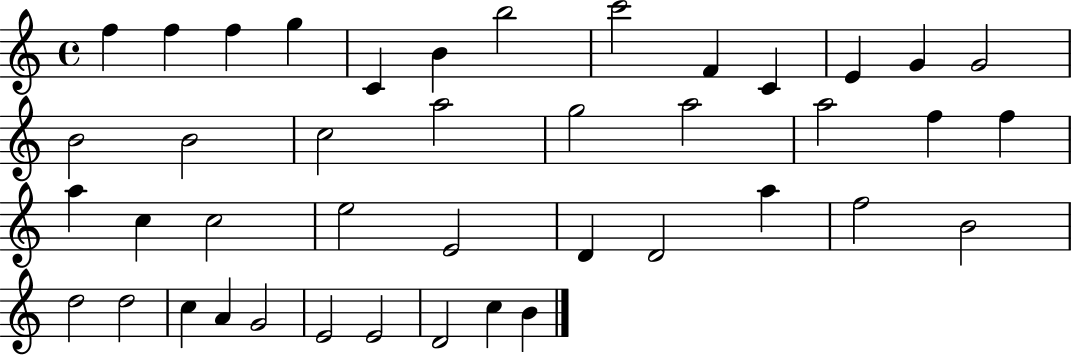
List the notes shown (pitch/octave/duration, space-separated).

F5/q F5/q F5/q G5/q C4/q B4/q B5/h C6/h F4/q C4/q E4/q G4/q G4/h B4/h B4/h C5/h A5/h G5/h A5/h A5/h F5/q F5/q A5/q C5/q C5/h E5/h E4/h D4/q D4/h A5/q F5/h B4/h D5/h D5/h C5/q A4/q G4/h E4/h E4/h D4/h C5/q B4/q